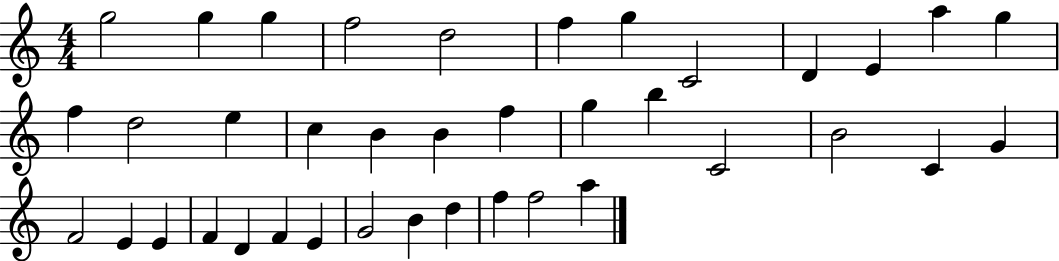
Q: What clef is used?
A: treble